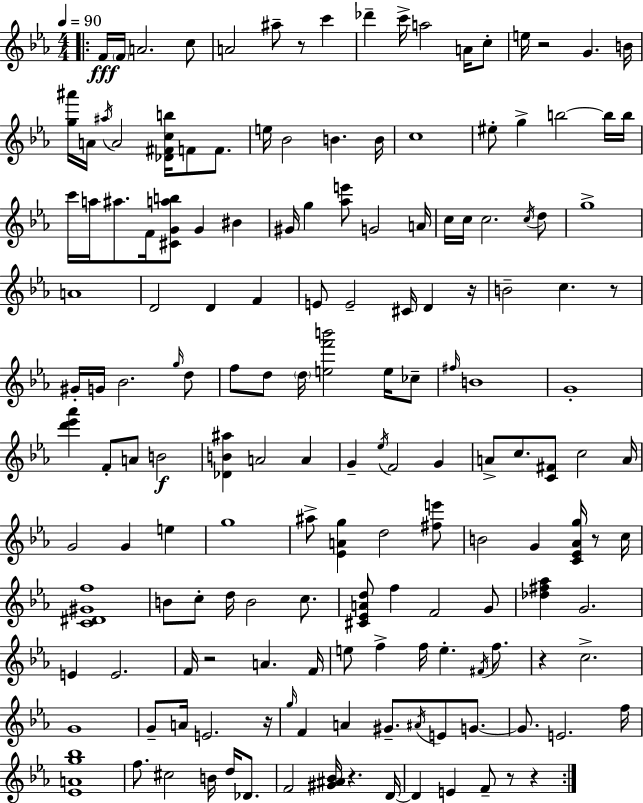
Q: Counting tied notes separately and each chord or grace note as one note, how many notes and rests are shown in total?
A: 163